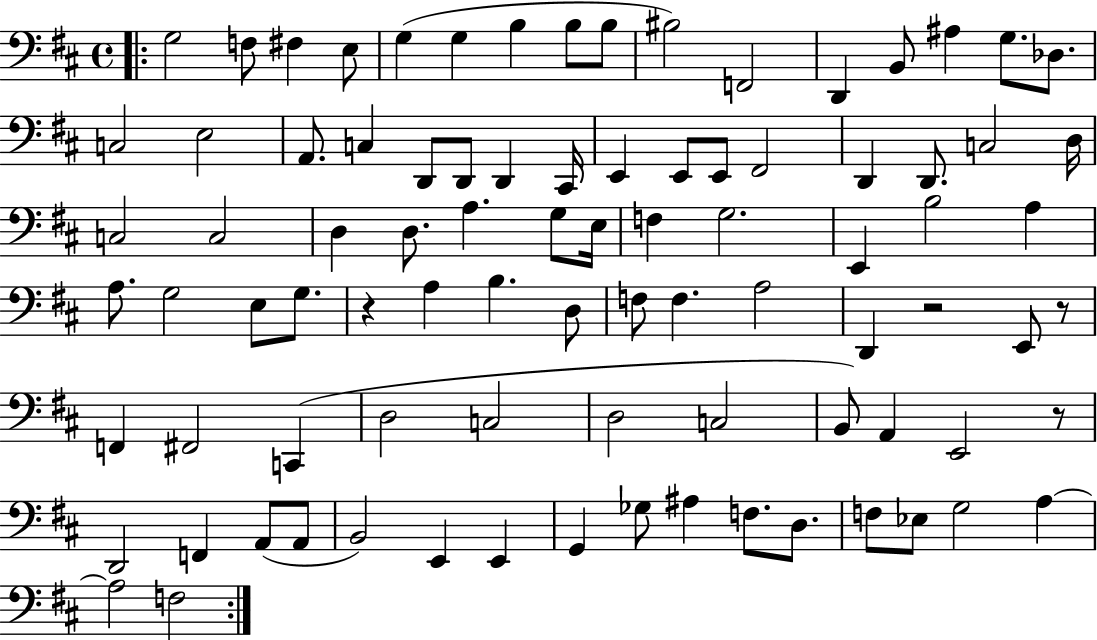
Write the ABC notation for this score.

X:1
T:
M:C
L:1/8
K:D clef=bass
|: G,4 =F, ^F,2 E, | (G,2 G,2 B,2 B, B, | ^B,4) =F,,4 | D,,2 B,, ^A,2 G,3/2 _D,3/2 |
=C,4 E,4 | A,,3/2 =C,2 D,, D,, D,,2 ^C,,/2 | E,,2 E,, E,, F,,4 | D,,2 D,,3/2 =C,4 D,/2 |
=C,4 =C,4 | D,2 D,3/2 A,3 G, E,/2 | =F,2 G,6 | E,,2 B,4 A,2 |
A,3/2 G,4 E, G,3/2 | z2 A,2 B,3 D, | =F, =F,3 A,4 | D,,2 z4 E,, z |
=F,,2 ^F,,4 (=C,,2 | D,4 =C,4 | D,4 =C,4 | B,,) A,,2 E,,4 z |
D,,4 =F,,2 (A,, A,, | B,,4) E,,2 E,,2 | G,,2 _G, ^A,2 =F,3/2 D,3/2 | =F, _E, G,4 A,2- |
A,4 =F,4 :|